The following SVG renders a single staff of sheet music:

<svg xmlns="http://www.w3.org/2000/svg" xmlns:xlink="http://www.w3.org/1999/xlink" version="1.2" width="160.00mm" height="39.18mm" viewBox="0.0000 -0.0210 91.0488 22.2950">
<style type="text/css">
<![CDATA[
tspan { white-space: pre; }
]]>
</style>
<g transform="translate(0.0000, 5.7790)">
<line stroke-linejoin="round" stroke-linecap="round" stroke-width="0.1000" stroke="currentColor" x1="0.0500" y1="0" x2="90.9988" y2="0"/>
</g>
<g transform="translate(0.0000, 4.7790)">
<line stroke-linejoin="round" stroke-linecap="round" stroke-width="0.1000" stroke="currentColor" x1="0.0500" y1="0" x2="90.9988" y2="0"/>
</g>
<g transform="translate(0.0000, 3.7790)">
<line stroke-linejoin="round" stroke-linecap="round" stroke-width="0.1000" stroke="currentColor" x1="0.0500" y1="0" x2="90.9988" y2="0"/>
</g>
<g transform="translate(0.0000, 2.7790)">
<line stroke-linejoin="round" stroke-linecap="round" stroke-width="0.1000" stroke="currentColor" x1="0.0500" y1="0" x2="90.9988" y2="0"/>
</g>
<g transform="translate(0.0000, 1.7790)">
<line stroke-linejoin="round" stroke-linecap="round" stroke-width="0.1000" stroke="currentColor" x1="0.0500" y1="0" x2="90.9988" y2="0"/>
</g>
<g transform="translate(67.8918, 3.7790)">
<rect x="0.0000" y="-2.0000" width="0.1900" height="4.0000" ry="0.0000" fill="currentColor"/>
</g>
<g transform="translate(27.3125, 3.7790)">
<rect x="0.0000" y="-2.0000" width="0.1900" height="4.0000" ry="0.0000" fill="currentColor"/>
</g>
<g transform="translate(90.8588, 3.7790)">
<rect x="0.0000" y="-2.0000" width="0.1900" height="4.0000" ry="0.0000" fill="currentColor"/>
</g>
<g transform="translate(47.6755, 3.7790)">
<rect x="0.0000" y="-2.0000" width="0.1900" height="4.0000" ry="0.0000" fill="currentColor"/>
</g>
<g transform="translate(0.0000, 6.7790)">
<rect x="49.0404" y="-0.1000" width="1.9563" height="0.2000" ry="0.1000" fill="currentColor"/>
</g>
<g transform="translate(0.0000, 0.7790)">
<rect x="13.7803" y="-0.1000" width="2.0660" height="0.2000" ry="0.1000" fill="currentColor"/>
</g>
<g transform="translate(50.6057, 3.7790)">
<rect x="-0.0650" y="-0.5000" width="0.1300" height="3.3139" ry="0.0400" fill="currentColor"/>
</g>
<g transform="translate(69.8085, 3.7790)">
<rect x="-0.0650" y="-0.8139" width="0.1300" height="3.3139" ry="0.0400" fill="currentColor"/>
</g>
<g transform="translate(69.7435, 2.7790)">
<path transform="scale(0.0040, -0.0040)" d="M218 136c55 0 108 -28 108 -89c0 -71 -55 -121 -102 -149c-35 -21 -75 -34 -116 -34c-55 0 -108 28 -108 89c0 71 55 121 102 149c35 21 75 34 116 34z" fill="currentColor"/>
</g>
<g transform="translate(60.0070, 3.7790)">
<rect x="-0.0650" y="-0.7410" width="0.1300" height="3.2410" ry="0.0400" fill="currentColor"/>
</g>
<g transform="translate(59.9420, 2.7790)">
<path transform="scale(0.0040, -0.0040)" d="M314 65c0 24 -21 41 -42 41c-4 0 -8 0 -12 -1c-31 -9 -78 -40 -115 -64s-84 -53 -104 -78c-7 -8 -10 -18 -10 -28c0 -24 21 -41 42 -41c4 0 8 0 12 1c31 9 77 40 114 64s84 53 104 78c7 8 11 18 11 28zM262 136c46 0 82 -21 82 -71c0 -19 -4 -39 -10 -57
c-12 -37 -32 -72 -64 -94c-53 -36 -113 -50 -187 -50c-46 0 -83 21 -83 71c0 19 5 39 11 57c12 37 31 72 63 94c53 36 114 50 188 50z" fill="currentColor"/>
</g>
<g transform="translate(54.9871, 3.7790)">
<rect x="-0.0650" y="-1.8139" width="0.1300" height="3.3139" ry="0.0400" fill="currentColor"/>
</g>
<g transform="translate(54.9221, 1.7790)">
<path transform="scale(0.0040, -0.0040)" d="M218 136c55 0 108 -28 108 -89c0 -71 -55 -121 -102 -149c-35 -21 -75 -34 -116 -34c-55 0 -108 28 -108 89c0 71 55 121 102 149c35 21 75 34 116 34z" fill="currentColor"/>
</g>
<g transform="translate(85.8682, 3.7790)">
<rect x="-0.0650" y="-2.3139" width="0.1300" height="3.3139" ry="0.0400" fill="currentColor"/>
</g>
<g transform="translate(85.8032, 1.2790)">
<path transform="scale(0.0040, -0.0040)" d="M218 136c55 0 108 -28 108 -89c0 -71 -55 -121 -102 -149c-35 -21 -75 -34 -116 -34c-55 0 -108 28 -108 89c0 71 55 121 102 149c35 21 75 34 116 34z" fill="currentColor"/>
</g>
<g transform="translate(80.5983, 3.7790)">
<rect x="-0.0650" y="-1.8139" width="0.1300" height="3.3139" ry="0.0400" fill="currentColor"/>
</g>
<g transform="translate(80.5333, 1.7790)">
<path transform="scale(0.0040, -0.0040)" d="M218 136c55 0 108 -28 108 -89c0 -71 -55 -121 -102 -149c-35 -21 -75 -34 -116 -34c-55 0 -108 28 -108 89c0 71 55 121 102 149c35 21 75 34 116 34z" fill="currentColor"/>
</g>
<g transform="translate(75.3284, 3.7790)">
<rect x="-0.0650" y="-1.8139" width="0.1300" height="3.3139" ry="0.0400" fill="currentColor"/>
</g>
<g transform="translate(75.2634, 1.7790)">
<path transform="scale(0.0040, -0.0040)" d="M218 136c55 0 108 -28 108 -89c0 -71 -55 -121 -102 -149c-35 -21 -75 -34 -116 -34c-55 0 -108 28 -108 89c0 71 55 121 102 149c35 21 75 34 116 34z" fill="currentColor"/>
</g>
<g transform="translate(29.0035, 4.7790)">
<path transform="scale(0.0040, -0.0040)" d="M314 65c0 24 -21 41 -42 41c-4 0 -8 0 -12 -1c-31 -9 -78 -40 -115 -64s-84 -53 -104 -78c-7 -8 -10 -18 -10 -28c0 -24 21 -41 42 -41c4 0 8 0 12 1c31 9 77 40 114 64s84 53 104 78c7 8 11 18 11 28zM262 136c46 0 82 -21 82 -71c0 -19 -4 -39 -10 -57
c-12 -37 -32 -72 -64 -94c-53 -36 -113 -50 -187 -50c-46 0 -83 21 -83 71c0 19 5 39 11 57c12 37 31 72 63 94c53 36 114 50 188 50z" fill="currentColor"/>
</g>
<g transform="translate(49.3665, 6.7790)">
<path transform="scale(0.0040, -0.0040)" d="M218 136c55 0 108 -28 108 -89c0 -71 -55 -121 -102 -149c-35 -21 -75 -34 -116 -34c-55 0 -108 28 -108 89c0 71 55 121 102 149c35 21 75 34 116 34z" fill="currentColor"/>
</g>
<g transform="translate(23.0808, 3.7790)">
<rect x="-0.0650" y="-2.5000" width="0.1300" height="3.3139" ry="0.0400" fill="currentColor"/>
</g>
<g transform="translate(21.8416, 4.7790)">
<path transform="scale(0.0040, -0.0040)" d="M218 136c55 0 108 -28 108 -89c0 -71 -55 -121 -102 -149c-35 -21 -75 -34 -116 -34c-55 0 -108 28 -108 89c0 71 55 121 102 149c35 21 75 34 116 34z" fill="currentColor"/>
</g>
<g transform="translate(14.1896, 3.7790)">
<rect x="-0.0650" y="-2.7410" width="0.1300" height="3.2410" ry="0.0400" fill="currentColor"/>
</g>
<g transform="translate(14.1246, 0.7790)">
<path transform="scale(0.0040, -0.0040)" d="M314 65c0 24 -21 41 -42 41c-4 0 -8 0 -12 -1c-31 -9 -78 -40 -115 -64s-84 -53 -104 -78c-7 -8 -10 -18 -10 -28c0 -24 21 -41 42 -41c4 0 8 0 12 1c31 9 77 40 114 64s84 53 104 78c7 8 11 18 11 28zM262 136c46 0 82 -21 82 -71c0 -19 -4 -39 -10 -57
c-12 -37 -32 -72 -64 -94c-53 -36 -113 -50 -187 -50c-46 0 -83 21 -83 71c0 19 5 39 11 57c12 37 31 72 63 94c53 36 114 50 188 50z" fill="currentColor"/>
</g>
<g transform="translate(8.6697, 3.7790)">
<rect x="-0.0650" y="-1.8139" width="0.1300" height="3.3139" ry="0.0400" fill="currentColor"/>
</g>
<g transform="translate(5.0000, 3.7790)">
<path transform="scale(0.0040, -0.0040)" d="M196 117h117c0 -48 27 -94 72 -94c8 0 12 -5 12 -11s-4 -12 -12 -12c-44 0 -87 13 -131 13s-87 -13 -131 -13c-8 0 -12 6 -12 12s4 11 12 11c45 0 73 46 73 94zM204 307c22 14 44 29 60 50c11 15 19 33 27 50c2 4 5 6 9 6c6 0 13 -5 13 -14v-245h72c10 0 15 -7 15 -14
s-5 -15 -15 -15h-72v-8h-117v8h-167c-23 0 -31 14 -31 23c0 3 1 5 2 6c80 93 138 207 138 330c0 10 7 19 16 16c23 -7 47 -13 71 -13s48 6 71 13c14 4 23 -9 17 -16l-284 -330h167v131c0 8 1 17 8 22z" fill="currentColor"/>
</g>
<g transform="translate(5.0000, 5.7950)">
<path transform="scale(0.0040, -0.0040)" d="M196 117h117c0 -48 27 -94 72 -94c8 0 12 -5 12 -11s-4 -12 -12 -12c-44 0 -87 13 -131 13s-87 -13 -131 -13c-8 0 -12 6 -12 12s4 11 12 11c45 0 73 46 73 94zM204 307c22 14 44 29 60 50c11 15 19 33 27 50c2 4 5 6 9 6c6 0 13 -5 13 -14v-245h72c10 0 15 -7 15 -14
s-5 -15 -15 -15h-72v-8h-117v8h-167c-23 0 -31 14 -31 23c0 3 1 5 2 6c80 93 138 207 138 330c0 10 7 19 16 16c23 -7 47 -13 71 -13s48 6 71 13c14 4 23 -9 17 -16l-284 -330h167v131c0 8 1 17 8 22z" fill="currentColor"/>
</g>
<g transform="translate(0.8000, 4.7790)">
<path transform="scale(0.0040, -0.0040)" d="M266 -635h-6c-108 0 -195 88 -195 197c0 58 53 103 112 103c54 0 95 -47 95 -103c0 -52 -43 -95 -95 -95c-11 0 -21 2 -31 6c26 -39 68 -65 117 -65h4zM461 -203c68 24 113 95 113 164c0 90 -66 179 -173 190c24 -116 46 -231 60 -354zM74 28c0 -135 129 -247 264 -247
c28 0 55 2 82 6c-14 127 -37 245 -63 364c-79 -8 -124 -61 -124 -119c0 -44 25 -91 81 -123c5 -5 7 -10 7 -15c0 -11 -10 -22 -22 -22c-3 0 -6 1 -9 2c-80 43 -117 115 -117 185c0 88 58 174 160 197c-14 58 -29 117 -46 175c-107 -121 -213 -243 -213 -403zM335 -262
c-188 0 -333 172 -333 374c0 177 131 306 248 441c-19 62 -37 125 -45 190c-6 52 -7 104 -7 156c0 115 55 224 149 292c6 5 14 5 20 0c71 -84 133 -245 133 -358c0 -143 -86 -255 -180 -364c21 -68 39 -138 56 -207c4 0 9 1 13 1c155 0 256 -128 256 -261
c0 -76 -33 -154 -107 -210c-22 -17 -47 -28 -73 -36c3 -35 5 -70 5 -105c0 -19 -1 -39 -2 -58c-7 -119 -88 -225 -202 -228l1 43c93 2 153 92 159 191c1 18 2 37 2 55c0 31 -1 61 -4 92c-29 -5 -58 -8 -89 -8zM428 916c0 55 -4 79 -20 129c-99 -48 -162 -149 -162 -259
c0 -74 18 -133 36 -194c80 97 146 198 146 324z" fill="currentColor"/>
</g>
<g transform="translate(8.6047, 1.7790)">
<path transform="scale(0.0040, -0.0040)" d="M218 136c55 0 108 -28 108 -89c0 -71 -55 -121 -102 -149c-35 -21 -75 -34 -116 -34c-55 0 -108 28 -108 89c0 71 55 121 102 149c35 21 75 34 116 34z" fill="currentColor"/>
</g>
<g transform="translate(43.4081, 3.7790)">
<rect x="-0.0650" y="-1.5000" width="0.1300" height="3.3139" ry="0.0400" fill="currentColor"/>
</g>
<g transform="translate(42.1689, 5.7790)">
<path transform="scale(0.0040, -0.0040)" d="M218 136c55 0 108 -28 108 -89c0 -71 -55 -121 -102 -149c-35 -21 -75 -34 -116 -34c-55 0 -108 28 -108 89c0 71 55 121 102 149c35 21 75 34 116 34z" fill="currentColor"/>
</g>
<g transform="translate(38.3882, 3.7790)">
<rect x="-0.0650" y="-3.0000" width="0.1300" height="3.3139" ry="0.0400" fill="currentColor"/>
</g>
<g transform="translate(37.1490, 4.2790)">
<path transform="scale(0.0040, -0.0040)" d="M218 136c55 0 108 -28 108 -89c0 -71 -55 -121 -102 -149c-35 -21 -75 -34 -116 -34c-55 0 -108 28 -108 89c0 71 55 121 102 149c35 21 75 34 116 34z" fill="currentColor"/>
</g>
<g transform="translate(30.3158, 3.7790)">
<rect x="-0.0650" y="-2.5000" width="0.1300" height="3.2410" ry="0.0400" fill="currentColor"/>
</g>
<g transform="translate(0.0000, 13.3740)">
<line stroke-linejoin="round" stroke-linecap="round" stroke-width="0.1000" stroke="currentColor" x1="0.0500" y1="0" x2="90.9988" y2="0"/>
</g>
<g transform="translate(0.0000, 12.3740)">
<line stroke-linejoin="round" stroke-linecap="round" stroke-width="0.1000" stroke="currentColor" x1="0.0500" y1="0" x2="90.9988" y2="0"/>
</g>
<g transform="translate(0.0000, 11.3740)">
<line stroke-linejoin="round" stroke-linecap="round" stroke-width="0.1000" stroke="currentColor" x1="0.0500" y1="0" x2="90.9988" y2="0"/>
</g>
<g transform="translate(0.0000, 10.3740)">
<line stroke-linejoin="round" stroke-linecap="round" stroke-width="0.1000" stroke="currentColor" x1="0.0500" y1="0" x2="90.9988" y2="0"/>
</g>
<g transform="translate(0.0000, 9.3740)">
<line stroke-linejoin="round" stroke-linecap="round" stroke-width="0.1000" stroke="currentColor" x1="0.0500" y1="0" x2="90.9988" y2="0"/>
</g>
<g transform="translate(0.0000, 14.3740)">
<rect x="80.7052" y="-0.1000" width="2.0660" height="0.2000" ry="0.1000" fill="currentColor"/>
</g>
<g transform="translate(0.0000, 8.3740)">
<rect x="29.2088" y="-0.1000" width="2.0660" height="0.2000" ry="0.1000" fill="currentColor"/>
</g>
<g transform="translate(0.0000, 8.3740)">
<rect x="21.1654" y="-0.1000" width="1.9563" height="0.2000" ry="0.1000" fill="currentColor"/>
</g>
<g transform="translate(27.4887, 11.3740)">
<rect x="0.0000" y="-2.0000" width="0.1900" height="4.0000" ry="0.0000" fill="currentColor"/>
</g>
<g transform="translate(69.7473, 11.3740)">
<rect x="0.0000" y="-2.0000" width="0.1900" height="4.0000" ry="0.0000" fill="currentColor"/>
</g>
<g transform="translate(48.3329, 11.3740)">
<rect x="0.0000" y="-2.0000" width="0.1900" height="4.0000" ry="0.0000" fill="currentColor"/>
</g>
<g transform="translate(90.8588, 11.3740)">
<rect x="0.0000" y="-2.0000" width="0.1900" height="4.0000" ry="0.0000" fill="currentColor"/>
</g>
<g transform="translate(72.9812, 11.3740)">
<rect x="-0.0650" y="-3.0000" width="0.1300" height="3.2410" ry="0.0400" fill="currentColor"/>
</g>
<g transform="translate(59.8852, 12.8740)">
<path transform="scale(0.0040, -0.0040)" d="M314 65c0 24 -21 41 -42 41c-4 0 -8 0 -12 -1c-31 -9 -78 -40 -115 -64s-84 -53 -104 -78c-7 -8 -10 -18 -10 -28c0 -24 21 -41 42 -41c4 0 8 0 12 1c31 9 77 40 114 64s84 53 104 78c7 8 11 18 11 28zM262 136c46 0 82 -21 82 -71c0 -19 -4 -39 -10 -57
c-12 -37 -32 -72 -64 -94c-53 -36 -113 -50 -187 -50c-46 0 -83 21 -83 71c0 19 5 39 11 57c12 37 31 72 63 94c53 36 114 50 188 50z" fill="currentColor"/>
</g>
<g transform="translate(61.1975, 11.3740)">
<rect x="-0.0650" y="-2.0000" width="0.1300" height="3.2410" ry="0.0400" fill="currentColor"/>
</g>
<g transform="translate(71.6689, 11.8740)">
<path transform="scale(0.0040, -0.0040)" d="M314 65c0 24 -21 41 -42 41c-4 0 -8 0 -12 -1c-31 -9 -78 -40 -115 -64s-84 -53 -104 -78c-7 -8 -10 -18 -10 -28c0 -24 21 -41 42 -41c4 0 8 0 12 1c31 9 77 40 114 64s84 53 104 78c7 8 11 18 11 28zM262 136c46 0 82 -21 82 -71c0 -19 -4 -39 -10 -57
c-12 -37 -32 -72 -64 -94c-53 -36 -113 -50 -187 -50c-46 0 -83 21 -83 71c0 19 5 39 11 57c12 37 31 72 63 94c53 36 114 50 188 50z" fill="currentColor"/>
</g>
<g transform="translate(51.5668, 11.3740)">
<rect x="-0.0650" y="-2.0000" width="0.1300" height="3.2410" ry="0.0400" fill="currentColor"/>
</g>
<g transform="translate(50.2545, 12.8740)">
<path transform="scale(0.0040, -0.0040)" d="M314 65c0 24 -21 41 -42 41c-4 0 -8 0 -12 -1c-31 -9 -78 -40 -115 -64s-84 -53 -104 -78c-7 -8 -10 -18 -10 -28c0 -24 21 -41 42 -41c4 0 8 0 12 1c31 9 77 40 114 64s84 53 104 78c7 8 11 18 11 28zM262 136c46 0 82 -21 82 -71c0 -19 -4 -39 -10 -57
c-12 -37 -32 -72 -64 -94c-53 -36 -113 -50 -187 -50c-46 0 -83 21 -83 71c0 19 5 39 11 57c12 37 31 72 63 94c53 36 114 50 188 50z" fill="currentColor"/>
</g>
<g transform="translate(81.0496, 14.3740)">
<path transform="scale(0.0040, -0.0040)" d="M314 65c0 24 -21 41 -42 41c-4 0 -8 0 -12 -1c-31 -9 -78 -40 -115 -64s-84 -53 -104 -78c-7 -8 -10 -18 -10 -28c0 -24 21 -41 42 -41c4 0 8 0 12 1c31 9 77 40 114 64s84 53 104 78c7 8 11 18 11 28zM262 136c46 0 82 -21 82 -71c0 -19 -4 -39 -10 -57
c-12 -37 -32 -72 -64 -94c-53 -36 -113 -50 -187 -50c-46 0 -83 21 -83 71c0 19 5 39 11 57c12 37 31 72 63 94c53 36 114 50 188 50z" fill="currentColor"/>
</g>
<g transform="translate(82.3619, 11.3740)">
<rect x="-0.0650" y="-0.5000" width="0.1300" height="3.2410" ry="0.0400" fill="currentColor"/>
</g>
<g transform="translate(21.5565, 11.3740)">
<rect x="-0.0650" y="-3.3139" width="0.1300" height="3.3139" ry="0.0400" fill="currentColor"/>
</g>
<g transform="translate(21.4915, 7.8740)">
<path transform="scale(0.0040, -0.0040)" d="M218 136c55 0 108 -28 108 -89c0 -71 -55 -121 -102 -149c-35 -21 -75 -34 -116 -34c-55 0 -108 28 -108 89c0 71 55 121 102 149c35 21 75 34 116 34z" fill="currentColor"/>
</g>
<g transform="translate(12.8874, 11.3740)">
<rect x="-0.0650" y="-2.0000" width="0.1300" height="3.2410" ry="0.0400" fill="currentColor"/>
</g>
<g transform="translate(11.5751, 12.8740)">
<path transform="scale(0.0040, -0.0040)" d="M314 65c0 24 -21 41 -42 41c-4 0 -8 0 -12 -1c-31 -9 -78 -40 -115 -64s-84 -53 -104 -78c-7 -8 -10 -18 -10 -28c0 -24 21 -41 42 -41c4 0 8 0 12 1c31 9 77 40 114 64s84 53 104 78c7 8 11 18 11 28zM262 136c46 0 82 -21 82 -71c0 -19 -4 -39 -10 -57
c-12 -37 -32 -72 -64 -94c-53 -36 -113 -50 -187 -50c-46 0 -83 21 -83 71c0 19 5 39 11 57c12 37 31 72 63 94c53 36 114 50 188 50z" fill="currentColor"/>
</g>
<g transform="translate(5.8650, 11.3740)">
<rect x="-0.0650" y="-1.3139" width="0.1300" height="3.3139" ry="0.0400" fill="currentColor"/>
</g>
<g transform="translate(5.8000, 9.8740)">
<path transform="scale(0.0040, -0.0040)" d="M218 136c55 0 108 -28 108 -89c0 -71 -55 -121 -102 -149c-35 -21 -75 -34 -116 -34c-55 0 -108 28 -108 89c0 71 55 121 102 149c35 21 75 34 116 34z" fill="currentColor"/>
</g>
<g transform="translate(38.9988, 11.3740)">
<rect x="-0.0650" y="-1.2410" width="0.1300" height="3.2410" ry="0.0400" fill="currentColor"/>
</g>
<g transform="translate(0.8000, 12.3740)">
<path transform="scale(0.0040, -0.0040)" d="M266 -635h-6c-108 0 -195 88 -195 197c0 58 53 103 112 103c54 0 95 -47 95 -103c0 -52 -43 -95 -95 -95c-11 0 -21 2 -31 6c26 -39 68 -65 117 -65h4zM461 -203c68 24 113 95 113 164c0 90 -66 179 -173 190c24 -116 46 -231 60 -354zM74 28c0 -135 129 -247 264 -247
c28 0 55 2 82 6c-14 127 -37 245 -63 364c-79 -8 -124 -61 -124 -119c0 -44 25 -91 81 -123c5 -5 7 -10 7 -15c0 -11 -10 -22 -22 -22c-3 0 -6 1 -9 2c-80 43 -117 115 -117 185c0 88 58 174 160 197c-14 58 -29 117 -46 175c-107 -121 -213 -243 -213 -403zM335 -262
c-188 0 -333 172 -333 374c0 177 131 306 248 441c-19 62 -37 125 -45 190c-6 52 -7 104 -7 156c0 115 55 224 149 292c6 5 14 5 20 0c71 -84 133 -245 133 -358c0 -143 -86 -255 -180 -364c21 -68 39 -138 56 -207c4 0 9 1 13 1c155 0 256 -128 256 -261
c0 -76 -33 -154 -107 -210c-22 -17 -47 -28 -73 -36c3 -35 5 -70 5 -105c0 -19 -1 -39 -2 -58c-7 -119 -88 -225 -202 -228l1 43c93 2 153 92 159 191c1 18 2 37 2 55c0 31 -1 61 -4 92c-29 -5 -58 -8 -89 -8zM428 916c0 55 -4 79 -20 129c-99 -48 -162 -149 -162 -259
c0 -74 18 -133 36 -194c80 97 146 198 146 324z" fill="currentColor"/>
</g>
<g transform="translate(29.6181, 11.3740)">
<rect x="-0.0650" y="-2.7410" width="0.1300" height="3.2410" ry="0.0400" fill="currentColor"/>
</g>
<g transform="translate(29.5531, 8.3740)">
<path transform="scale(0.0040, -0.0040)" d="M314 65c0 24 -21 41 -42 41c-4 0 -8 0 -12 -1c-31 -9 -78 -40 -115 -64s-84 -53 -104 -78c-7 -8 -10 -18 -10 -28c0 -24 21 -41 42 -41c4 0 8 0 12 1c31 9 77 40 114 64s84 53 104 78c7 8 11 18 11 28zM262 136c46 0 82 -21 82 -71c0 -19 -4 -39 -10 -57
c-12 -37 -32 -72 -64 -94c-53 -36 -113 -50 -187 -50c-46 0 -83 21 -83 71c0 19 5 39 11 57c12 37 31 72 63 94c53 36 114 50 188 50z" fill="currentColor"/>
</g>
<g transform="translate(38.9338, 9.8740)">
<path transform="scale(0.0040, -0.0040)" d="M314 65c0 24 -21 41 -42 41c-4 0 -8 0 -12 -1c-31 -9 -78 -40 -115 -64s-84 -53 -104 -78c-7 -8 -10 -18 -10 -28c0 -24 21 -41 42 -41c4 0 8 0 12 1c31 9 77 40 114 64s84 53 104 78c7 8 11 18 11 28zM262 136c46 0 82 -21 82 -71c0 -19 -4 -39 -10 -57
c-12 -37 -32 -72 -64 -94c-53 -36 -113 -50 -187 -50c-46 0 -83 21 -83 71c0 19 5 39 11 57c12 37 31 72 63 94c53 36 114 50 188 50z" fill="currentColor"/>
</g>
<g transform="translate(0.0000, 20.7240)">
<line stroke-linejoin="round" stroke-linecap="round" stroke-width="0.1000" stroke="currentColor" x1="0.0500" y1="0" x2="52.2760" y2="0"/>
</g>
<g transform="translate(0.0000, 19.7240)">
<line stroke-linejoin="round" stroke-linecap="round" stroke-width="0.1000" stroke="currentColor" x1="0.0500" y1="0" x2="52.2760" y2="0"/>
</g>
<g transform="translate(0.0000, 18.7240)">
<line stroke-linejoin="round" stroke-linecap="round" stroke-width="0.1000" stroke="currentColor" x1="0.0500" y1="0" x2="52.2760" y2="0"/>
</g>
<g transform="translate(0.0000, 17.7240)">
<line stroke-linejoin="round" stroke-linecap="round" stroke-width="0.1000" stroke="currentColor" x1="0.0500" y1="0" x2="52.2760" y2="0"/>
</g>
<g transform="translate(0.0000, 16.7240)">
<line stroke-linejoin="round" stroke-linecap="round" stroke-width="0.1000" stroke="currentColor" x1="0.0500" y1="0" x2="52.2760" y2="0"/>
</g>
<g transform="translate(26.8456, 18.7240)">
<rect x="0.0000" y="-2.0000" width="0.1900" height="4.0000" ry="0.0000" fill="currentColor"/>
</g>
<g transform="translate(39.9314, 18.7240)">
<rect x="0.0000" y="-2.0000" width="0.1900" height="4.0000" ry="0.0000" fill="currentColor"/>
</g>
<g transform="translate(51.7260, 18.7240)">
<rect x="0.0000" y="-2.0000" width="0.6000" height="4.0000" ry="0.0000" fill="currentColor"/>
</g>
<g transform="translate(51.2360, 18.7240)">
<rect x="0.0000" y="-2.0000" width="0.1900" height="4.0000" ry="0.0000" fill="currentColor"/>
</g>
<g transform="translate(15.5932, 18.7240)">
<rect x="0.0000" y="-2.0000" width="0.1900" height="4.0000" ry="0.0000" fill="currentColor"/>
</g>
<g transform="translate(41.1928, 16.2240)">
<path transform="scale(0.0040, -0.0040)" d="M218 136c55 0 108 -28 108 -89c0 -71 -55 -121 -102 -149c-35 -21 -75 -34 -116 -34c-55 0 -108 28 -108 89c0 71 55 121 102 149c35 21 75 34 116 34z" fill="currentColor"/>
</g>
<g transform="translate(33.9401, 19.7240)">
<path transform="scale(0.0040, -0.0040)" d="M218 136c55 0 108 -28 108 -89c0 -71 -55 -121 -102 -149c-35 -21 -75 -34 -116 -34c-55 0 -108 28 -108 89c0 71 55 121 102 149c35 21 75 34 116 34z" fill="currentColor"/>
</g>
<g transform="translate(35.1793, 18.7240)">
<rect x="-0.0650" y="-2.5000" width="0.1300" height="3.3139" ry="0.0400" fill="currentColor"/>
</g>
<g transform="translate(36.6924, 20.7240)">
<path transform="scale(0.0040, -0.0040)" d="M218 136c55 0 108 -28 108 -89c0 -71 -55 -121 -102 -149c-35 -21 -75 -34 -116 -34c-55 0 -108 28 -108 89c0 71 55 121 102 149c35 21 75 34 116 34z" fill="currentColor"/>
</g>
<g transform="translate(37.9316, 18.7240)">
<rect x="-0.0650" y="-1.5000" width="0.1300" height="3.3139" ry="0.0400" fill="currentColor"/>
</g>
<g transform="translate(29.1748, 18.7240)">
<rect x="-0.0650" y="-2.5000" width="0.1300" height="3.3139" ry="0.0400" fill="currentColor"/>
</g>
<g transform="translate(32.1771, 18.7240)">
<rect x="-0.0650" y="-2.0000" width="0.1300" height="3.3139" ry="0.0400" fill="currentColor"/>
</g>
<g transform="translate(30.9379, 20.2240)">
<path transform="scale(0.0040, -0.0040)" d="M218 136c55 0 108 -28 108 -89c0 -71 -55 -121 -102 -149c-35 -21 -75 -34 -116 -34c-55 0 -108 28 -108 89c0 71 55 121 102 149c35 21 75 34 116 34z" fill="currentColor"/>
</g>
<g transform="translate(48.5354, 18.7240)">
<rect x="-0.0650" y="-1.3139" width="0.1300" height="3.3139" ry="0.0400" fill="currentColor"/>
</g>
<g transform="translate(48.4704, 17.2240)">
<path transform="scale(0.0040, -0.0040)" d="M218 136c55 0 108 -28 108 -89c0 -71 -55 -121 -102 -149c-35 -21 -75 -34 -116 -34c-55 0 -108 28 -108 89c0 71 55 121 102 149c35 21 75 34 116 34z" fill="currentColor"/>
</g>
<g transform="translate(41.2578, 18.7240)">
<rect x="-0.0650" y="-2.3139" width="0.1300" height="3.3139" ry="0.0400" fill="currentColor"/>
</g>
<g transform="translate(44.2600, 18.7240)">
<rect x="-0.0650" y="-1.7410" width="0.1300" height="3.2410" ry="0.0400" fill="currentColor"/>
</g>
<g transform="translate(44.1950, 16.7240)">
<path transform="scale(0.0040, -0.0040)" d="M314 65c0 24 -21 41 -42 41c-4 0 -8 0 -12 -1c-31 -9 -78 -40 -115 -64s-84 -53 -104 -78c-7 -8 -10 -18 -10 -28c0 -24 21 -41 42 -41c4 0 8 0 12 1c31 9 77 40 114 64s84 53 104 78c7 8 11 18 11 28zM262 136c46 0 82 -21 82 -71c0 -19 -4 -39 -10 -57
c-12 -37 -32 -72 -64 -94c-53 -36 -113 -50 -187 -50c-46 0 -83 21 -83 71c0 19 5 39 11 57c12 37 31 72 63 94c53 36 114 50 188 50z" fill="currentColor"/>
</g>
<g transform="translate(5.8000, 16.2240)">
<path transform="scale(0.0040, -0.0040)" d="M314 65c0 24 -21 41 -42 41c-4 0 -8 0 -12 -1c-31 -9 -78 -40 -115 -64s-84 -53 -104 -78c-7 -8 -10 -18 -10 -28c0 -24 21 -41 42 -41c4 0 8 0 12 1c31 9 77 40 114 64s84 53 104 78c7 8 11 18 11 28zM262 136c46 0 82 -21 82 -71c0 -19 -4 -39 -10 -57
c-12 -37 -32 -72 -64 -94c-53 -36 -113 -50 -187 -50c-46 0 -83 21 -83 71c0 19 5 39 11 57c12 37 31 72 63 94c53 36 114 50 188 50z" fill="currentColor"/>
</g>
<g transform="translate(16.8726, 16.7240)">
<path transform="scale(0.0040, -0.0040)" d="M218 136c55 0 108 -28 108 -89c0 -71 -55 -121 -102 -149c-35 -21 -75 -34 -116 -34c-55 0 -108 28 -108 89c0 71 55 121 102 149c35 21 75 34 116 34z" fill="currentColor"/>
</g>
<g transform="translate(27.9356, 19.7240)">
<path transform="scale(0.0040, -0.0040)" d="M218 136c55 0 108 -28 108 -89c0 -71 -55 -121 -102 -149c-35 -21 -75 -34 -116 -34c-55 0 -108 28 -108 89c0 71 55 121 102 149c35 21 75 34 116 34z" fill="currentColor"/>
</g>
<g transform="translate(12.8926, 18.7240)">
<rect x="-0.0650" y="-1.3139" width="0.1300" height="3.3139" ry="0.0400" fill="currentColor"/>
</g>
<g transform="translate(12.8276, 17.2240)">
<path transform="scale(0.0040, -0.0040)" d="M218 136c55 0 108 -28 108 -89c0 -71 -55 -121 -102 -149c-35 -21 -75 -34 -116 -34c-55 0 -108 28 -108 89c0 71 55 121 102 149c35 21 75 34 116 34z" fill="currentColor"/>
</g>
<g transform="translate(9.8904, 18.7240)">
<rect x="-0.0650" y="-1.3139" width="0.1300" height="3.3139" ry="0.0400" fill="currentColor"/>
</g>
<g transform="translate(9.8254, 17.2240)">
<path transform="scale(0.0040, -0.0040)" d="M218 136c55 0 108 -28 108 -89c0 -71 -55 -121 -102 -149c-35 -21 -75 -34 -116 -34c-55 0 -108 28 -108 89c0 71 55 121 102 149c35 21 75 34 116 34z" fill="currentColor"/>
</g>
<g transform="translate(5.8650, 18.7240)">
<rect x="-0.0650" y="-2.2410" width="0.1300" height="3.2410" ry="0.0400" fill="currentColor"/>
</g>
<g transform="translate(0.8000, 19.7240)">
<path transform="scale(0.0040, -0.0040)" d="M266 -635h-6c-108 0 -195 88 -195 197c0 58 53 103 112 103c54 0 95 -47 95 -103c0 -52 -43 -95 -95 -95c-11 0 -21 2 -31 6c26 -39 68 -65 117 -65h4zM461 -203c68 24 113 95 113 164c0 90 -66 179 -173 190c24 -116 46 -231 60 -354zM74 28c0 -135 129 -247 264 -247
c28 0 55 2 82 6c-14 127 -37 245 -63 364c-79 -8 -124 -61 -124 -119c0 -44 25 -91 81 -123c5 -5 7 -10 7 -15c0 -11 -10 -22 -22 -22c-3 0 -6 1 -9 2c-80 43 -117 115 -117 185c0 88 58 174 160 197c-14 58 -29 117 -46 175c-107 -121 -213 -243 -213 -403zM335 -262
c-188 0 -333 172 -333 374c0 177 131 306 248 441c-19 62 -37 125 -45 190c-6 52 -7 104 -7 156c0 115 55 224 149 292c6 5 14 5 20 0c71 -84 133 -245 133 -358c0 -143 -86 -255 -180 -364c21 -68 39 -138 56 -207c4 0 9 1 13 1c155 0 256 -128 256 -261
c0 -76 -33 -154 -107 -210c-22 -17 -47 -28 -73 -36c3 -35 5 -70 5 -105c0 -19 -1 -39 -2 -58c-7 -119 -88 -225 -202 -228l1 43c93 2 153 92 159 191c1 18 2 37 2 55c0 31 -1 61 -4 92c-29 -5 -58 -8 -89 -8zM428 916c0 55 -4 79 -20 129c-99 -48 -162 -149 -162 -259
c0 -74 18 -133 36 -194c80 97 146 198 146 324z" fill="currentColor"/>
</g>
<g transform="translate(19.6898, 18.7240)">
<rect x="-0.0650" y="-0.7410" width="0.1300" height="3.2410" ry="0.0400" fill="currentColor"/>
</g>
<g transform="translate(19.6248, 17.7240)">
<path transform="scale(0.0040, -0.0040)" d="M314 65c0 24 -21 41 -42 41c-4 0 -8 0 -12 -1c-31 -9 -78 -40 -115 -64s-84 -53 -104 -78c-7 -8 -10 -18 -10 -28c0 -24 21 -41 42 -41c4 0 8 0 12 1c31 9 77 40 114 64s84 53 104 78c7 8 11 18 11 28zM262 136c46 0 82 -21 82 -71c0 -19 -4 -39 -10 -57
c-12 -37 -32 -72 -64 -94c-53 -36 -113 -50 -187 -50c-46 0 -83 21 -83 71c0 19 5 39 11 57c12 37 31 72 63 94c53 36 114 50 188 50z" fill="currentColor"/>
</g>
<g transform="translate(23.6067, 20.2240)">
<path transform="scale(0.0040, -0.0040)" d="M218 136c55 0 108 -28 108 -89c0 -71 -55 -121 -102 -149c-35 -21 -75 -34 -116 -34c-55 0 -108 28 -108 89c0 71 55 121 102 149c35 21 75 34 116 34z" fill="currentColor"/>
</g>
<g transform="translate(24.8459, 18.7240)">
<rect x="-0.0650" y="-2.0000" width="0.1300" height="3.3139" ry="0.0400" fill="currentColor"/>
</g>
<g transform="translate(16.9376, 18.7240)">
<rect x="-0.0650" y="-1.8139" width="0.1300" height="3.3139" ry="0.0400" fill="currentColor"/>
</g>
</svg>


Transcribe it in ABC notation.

X:1
T:
M:4/4
L:1/8
K:C
f2 a4 G2 | G4 A2 E2 | C2 f2 d4 | d2 f2 f2 g2 |
e2 F4 b2 | a4 e4 | F4 F4 | A4 C4 |
g4 e2 e2 | f2 d4 F2 | G2 F2 G2 E2 | g2 f4 e2 |]